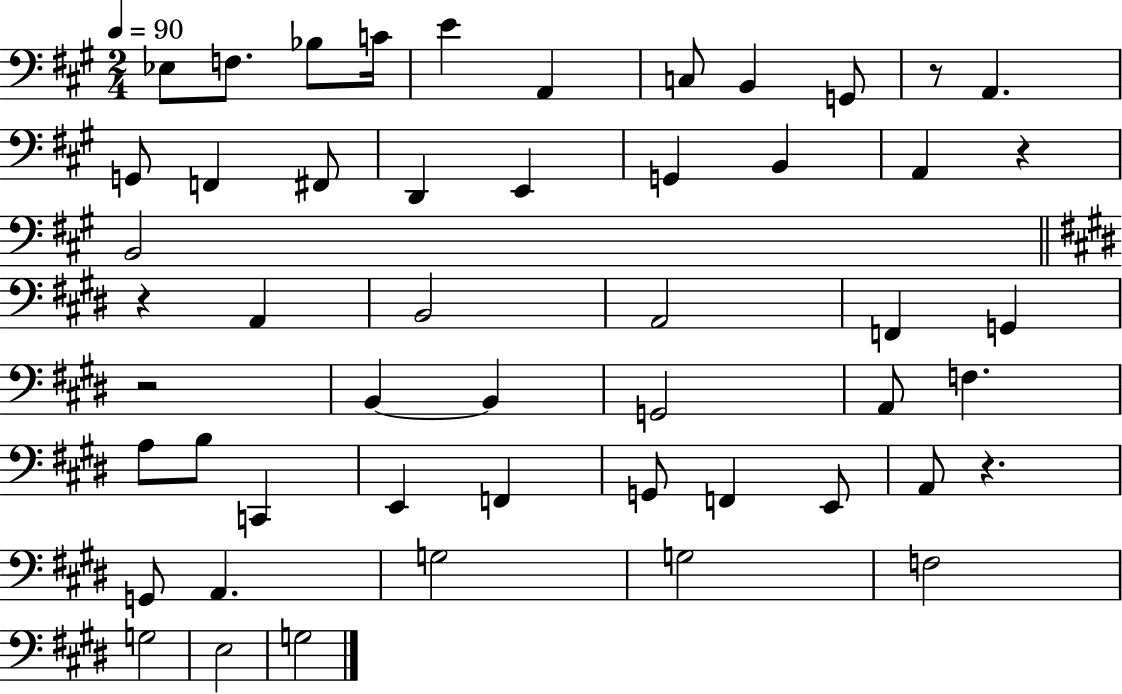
Eb3/e F3/e. Bb3/e C4/s E4/q A2/q C3/e B2/q G2/e R/e A2/q. G2/e F2/q F#2/e D2/q E2/q G2/q B2/q A2/q R/q B2/h R/q A2/q B2/h A2/h F2/q G2/q R/h B2/q B2/q G2/h A2/e F3/q. A3/e B3/e C2/q E2/q F2/q G2/e F2/q E2/e A2/e R/q. G2/e A2/q. G3/h G3/h F3/h G3/h E3/h G3/h